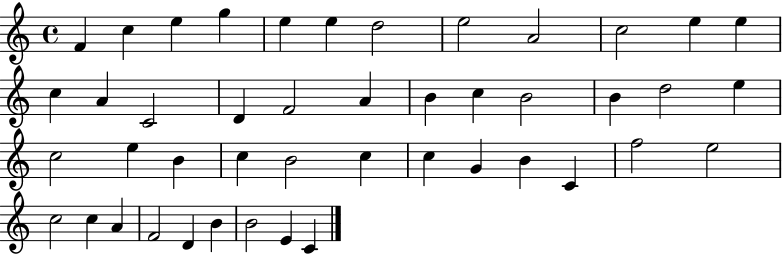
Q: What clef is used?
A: treble